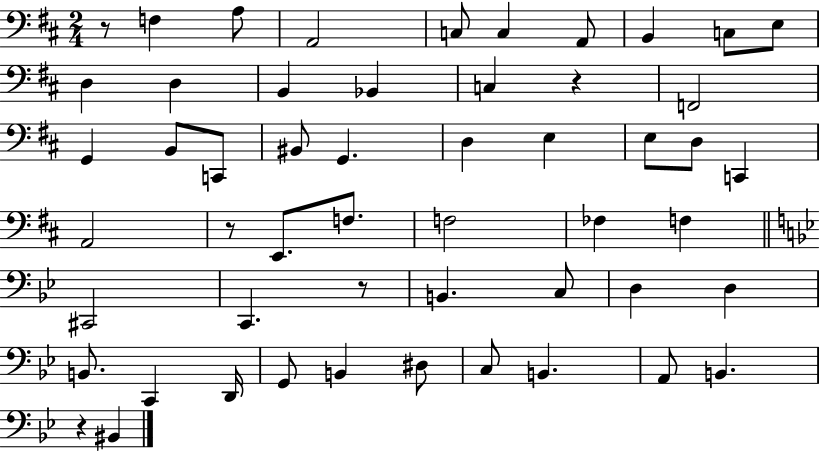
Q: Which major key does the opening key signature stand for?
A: D major